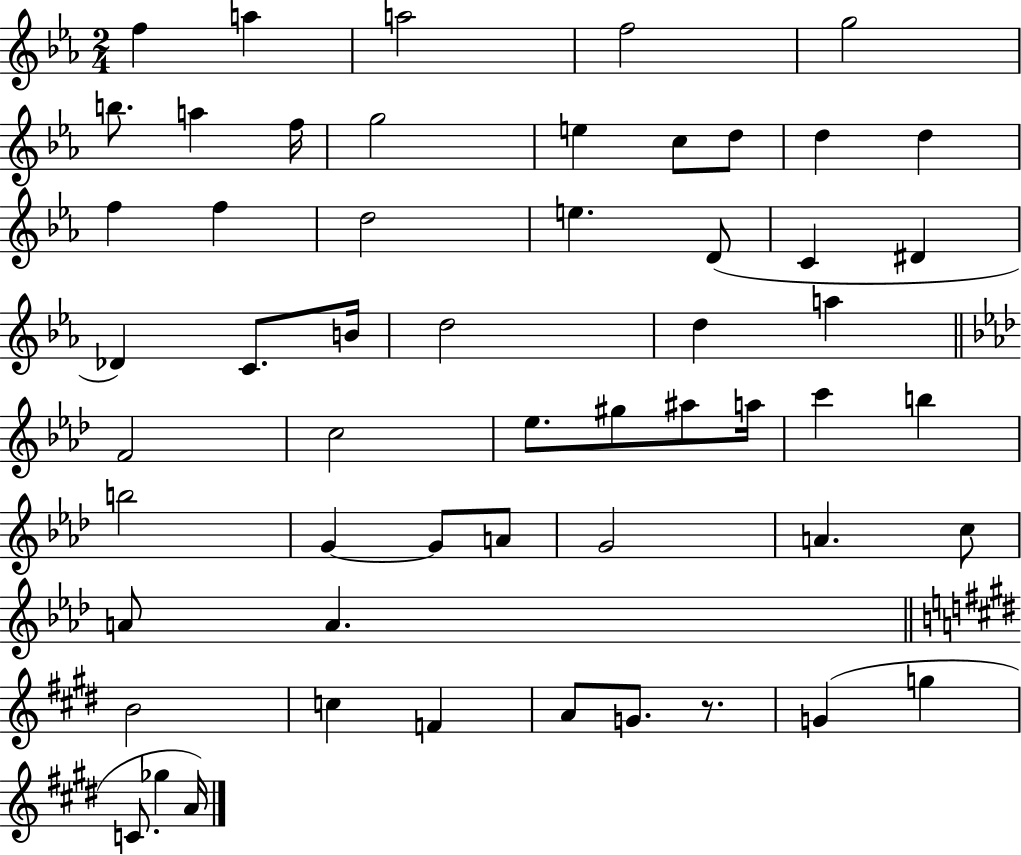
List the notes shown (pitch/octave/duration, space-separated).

F5/q A5/q A5/h F5/h G5/h B5/e. A5/q F5/s G5/h E5/q C5/e D5/e D5/q D5/q F5/q F5/q D5/h E5/q. D4/e C4/q D#4/q Db4/q C4/e. B4/s D5/h D5/q A5/q F4/h C5/h Eb5/e. G#5/e A#5/e A5/s C6/q B5/q B5/h G4/q G4/e A4/e G4/h A4/q. C5/e A4/e A4/q. B4/h C5/q F4/q A4/e G4/e. R/e. G4/q G5/q C4/e. Gb5/q A4/s